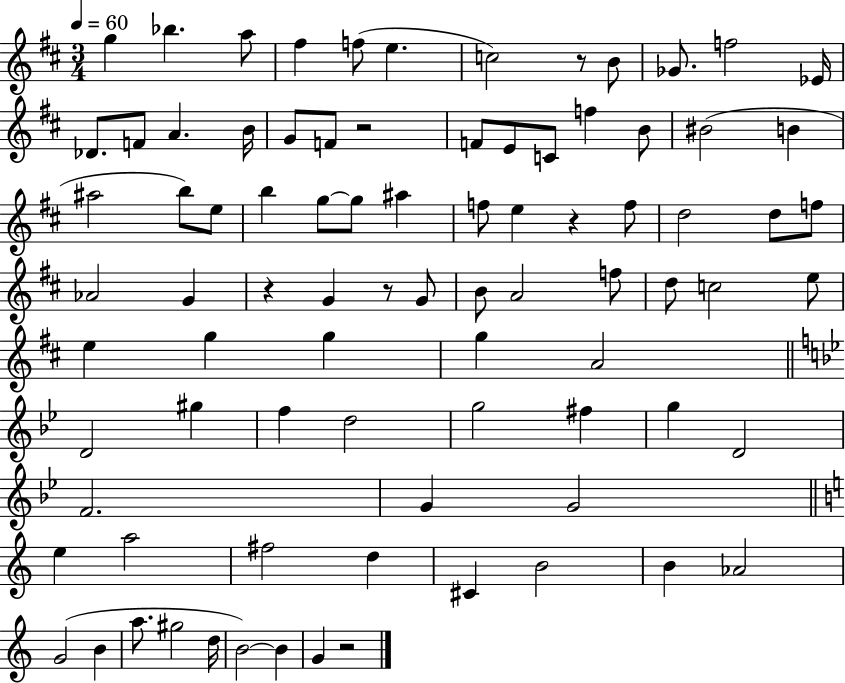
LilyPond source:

{
  \clef treble
  \numericTimeSignature
  \time 3/4
  \key d \major
  \tempo 4 = 60
  g''4 bes''4. a''8 | fis''4 f''8( e''4. | c''2) r8 b'8 | ges'8. f''2 ees'16 | \break des'8. f'8 a'4. b'16 | g'8 f'8 r2 | f'8 e'8 c'8 f''4 b'8 | bis'2( b'4 | \break ais''2 b''8) e''8 | b''4 g''8~ g''8 ais''4 | f''8 e''4 r4 f''8 | d''2 d''8 f''8 | \break aes'2 g'4 | r4 g'4 r8 g'8 | b'8 a'2 f''8 | d''8 c''2 e''8 | \break e''4 g''4 g''4 | g''4 a'2 | \bar "||" \break \key bes \major d'2 gis''4 | f''4 d''2 | g''2 fis''4 | g''4 d'2 | \break f'2. | g'4 g'2 | \bar "||" \break \key c \major e''4 a''2 | fis''2 d''4 | cis'4 b'2 | b'4 aes'2 | \break g'2( b'4 | a''8. gis''2 d''16 | b'2~) b'4 | g'4 r2 | \break \bar "|."
}